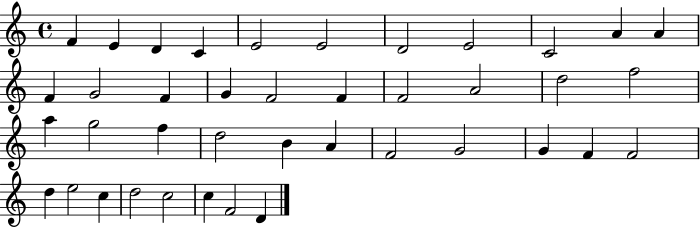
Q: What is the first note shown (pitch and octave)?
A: F4